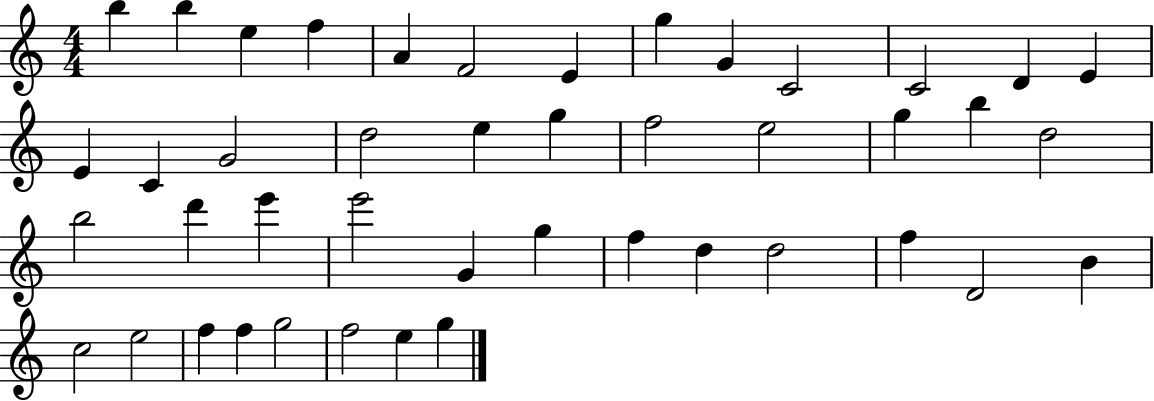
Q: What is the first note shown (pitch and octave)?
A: B5